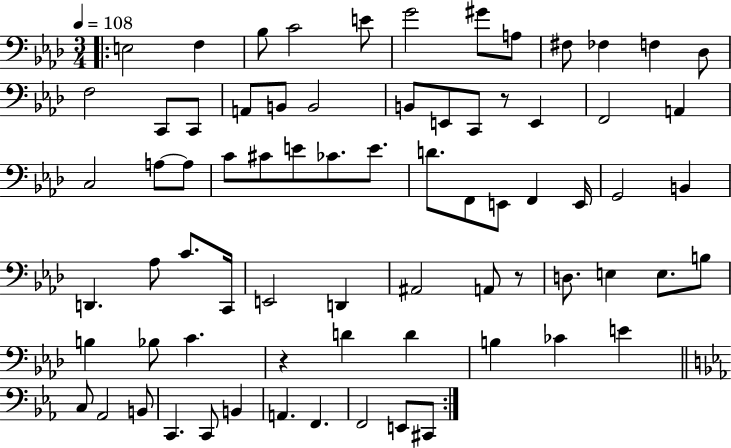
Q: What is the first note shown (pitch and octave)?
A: E3